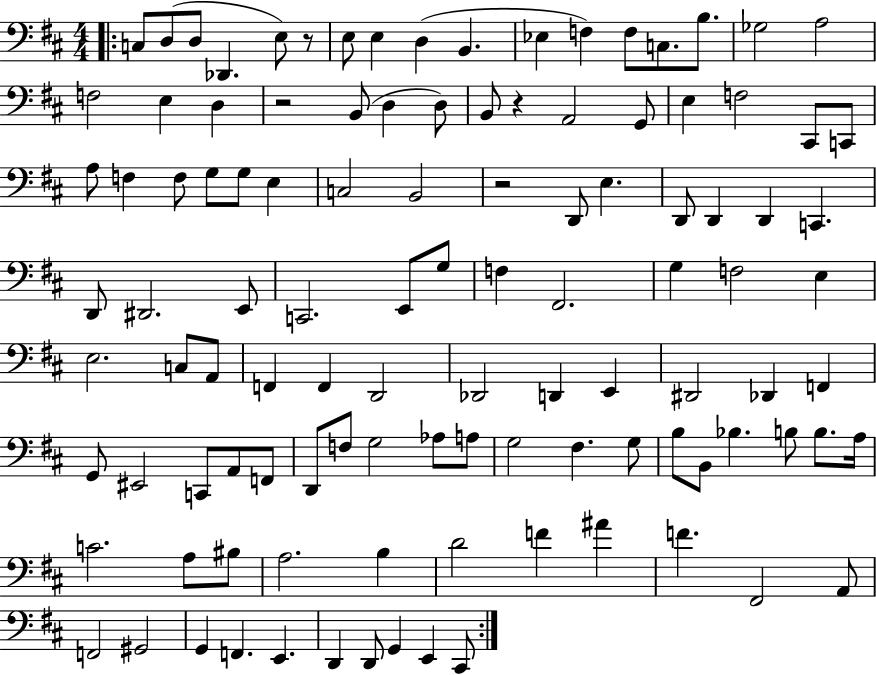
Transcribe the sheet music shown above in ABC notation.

X:1
T:
M:4/4
L:1/8
K:D clef=bass
|: =C, (D, D, _D,,3 E,) z | E, E,2 (D,2 B,,3 | _E,2 =F,2) =F, =C,3/2 B,3/2 | _G,4 A,4 |
=F,4 E,2 D,2 | z4 (B,, D,2 D,) | B,, z2 A,,4 G,, | E,2 =F,4 C,, =C,, |
A, =F,2 =F, G, G, E,2 | =C,4 B,,4 | z4 D,, E,3 | D,, D,,2 D,,2 =C,,3 |
D,, ^D,,6 E,, | =C,,6 E,, G, | =F,2 ^F,,6 | G,2 =F,4 E,2 |
E,6 =C, A,, | =F,,2 =F,,2 D,,4 | _D,,4 =D,,2 E,,2 | ^D,,4 _D,,2 =F,,2 |
G,, ^E,,4 =C,, A,, =F,, | D,, =F, G,4 _A, =A, | G,4 F,3 G, | B, B,, _B,3 =B, =B,3/2 A,/2 |
=C6 A, ^B, | A,6 B,2 | D4 =F2 ^A2 | =F3 ^F,,4 A,, |
=F,,4 ^G,,4 | G,,2 =F,,3 E,,3 | D,,2 D,, G,,2 E,,2 C,, :|